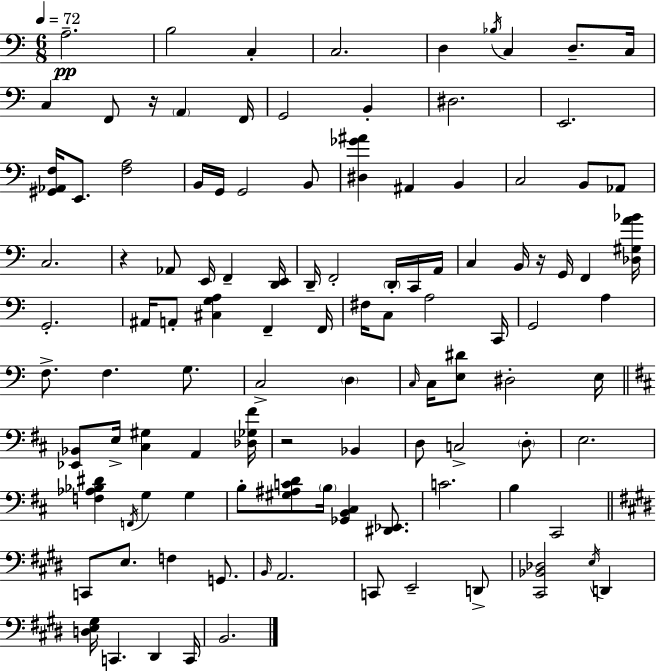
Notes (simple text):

A3/h. B3/h C3/q C3/h. D3/q {Bb3/s} C3/q D3/e. C3/s C3/q F2/e R/s A2/q F2/s G2/h B2/q D#3/h. E2/h. [G#2,Ab2,F3]/s E2/e. [F3,A3]/h B2/s G2/s G2/h B2/e [D#3,Gb4,A#4]/q A#2/q B2/q C3/h B2/e Ab2/e C3/h. R/q Ab2/e E2/s F2/q [D2,E2]/s D2/s F2/h D2/s C2/s A2/s C3/q B2/s R/s G2/s F2/q [Db3,G#3,A4,Bb4]/s G2/h. A#2/s A2/e [C#3,G3,A3]/q F2/q F2/s F#3/s C3/e A3/h C2/s G2/h A3/q F3/e. F3/q. G3/e. C3/h D3/q {C3/s} C3/s [E3,D#4]/e D#3/h E3/s [Eb2,Bb2]/e E3/s [C#3,G#3]/q A2/q [Db3,Gb3,F#4]/s R/h Bb2/q D3/e C3/h D3/e E3/h. [F3,Ab3,Bb3,D#4]/q {F2/s} G3/q G3/q B3/e [G#3,A#3,C4,D4]/e B3/s [Gb2,B2,C#3]/q [D#2,Eb2]/e. C4/h. B3/q C#2/h C2/e E3/e. F3/q G2/e. {B2/s} A2/h. C2/e E2/h D2/e [C#2,Bb2,Db3]/h {E3/s} D2/q [D3,E3,G#3]/s C2/q. D#2/q C2/s B2/h.